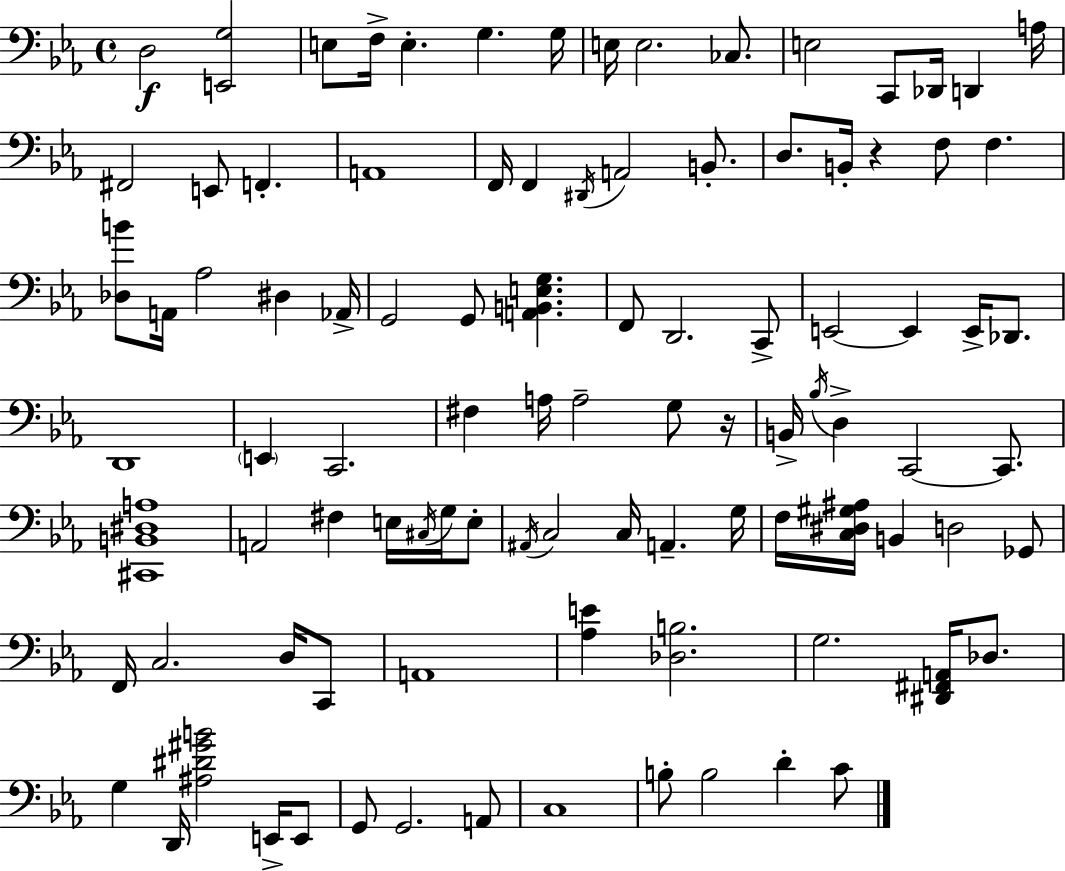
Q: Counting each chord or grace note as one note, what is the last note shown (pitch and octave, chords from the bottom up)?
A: C4